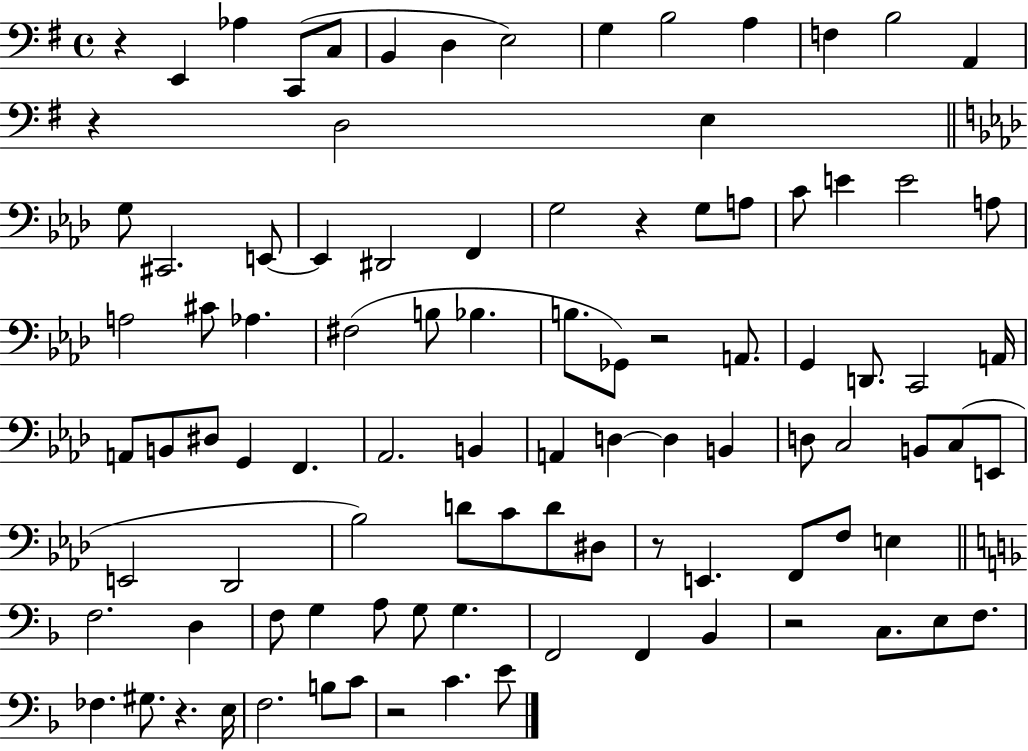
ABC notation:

X:1
T:
M:C
L:1/8
K:G clef=bass
z2 E,,2 _A,2 (C,, C, | B,,2 D,2 E,4) | G,2 B,4 A,2 | =F,2 B,4 A,,2 |
z2 D,4 E,2 ||
K:Ab clef=bass
G, ^C,,6 =E,,- | =E,,2 ^D,,4 F,,2 | G,4 z2 G, =A, | C =E2 =E4 =A, |
=A,4 ^C _A,3 | (^F,4 =B, _B,3 | =B,3/2 _G,,) z4 =A,,3/2 | G,,2 =D,,3/2 C,,4 =A,,/2 |
=A,, =B,, ^D, G,,2 F,,3 | A,,6 =B,,2 | =A,,2 =D,2- =D,2 =B,,2 | =D, C,4 =B,, (C, =E,, |
=E,,4 D,,4 | B,4) =D C =D ^D, | z =E,,3 F,, F, =E,2 ||
K:F clef=bass
F,6 D,2 | F, G,2 A, G, G,3 | F,,4 F,,2 B,,2 | z4 C,3/2 E, F,3/2 |
_F,3 ^G,3/2 z3 E,/2 | F,6 =B, C | z4 C3 E |]